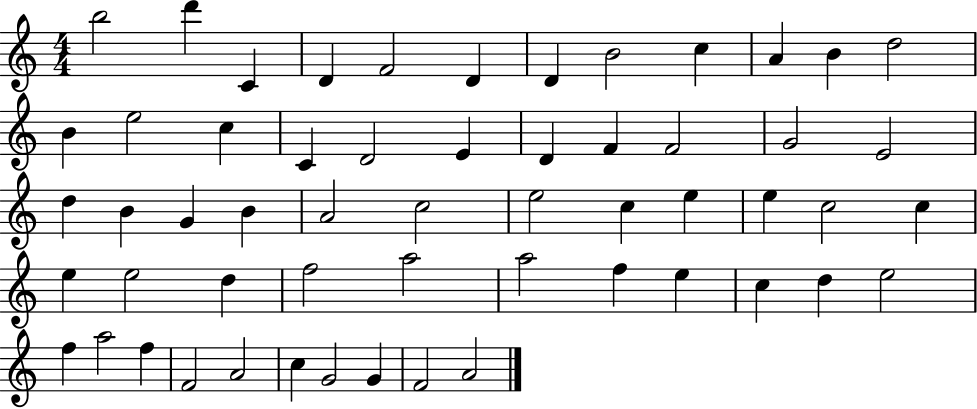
B5/h D6/q C4/q D4/q F4/h D4/q D4/q B4/h C5/q A4/q B4/q D5/h B4/q E5/h C5/q C4/q D4/h E4/q D4/q F4/q F4/h G4/h E4/h D5/q B4/q G4/q B4/q A4/h C5/h E5/h C5/q E5/q E5/q C5/h C5/q E5/q E5/h D5/q F5/h A5/h A5/h F5/q E5/q C5/q D5/q E5/h F5/q A5/h F5/q F4/h A4/h C5/q G4/h G4/q F4/h A4/h